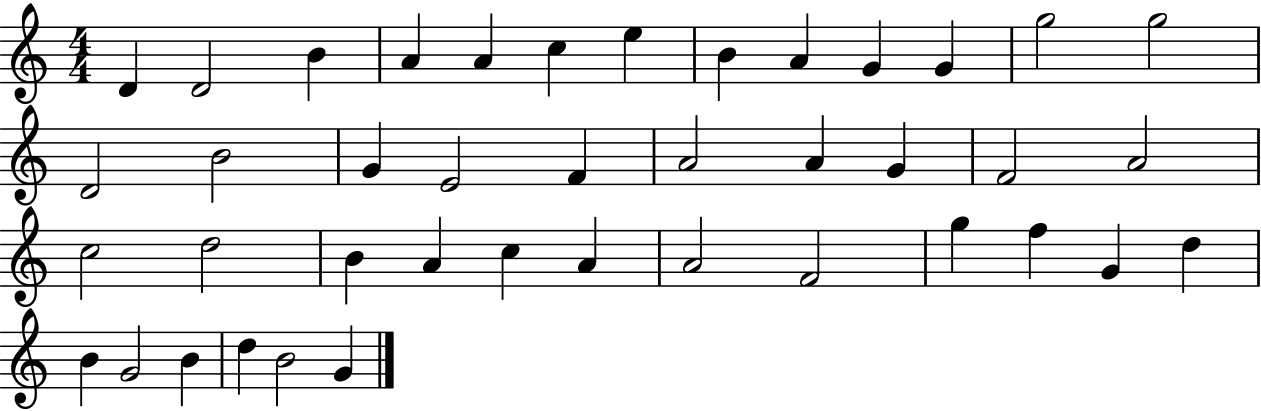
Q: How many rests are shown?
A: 0